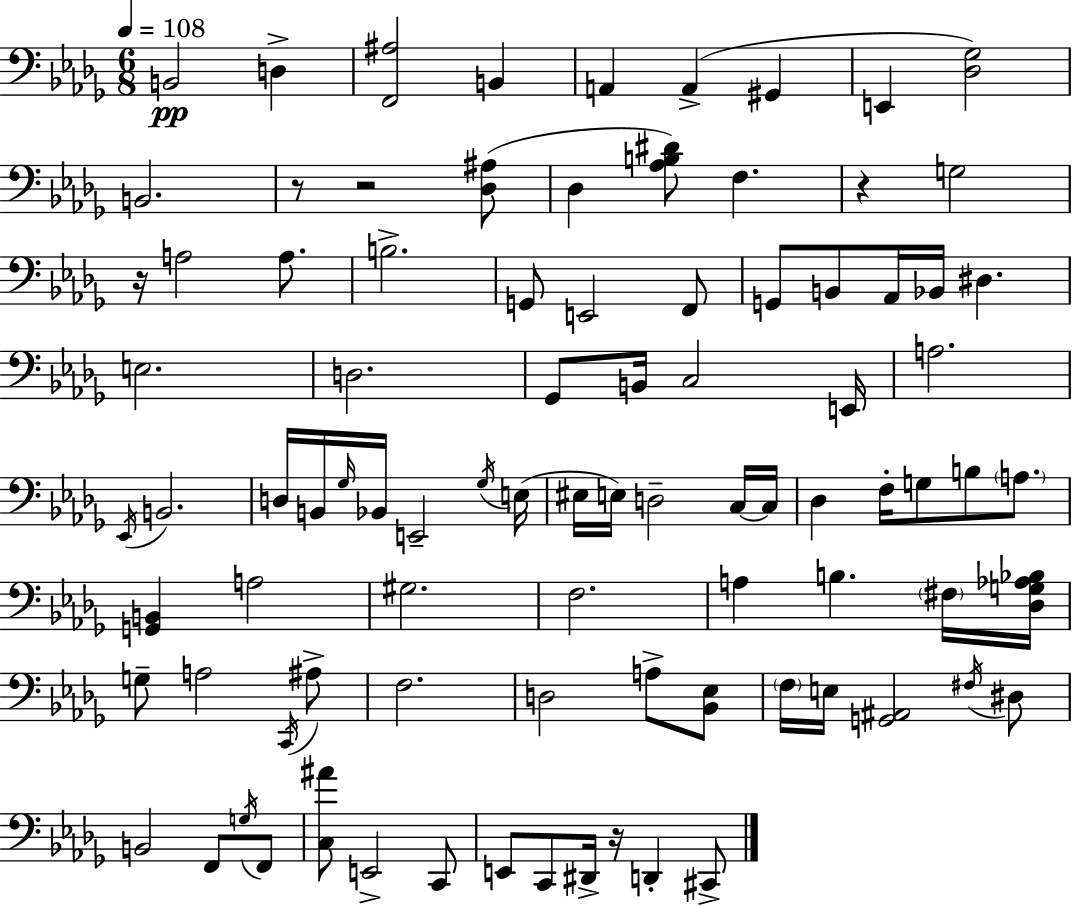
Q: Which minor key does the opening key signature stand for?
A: Bb minor